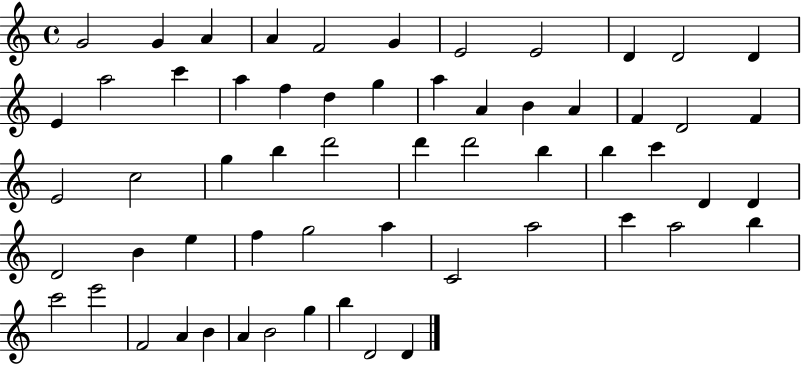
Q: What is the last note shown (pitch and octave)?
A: D4